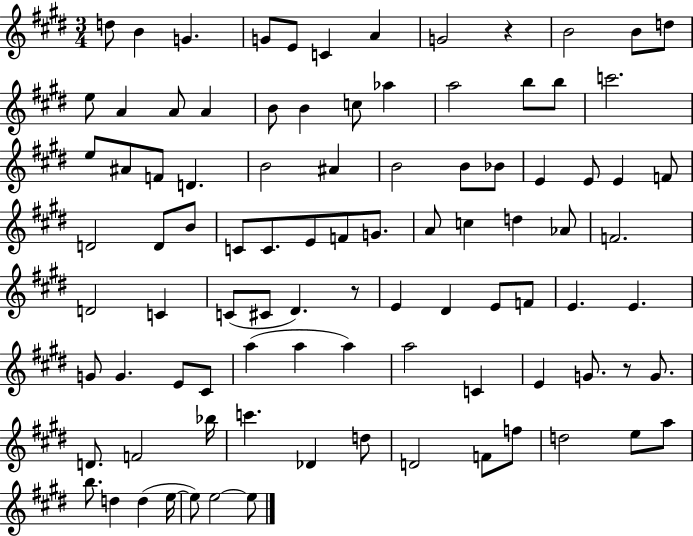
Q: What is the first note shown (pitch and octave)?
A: D5